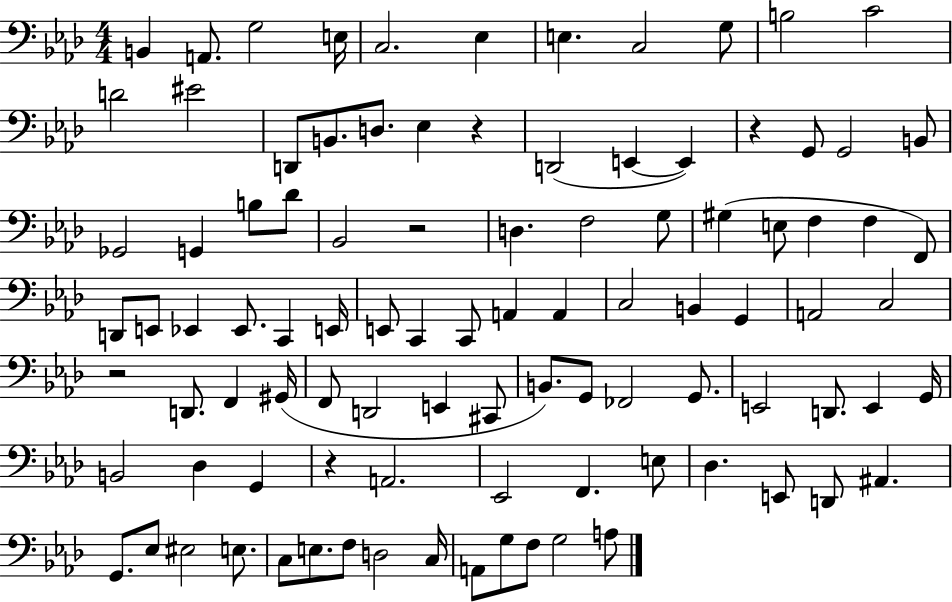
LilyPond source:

{
  \clef bass
  \numericTimeSignature
  \time 4/4
  \key aes \major
  b,4 a,8. g2 e16 | c2. ees4 | e4. c2 g8 | b2 c'2 | \break d'2 eis'2 | d,8 b,8. d8. ees4 r4 | d,2( e,4~ e,4) | r4 g,8 g,2 b,8 | \break ges,2 g,4 b8 des'8 | bes,2 r2 | d4. f2 g8 | gis4( e8 f4 f4 f,8) | \break d,8 e,8 ees,4 ees,8. c,4 e,16 | e,8 c,4 c,8 a,4 a,4 | c2 b,4 g,4 | a,2 c2 | \break r2 d,8. f,4 gis,16( | f,8 d,2 e,4 cis,8 | b,8.) g,8 fes,2 g,8. | e,2 d,8. e,4 g,16 | \break b,2 des4 g,4 | r4 a,2. | ees,2 f,4. e8 | des4. e,8 d,8 ais,4. | \break g,8. ees8 eis2 e8. | c8 e8. f8 d2 c16 | a,8 g8 f8 g2 a8 | \bar "|."
}